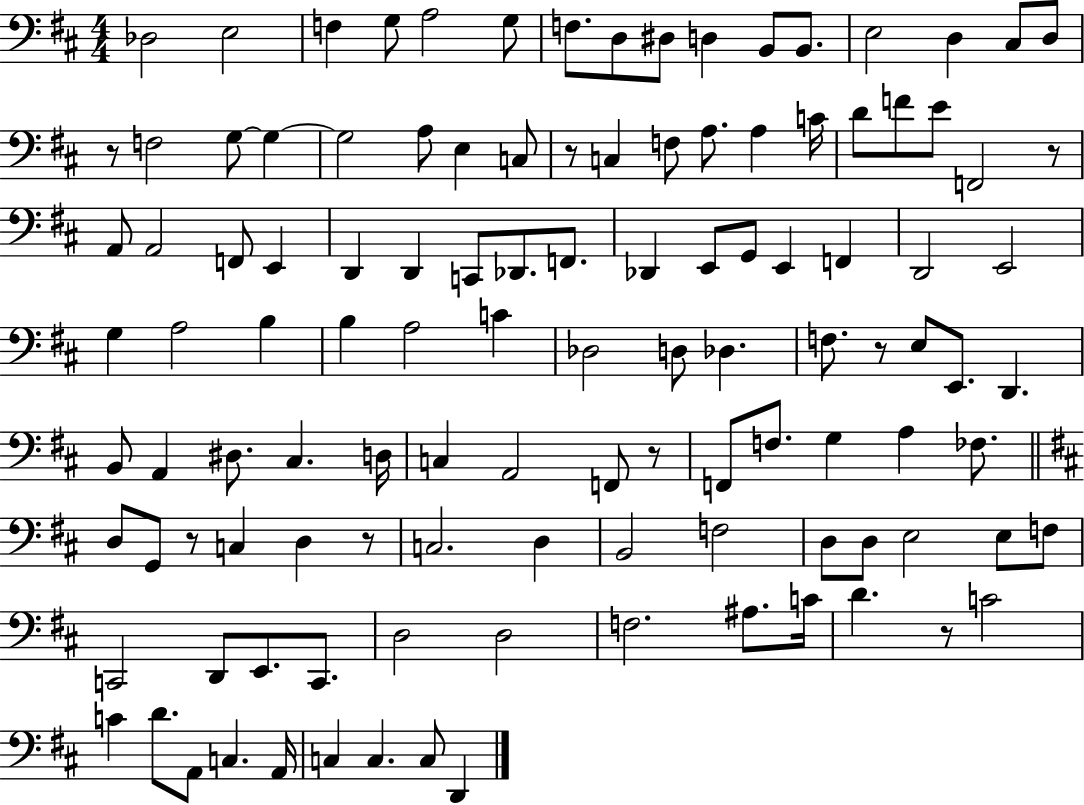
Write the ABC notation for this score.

X:1
T:
M:4/4
L:1/8
K:D clef=bass
_D,4 E,4 | =F,2 G, A,4 G, | =F,3/2 D, ^D, =D,2 B,, B,,3/2 | E,4 D,2 C, D, |
z =F,4 G,- G,2- | G,4 A, E,2 =C, | z =C,2 =F, A,3/2 A,2 =C/2 | D =F E =F,,4 z |
A,, A,,4 =F,, E,,2 | D,,2 D,,2 =C,, _D,,3/2 =F,,3/2 | _D,,2 E,, G,, E,,2 =F,,2 | D,,4 E,,4 |
G,2 A,4 B,2 | B,2 A,4 =C2 | _D,4 =D, _D,3 | =F,3/2 z E, E,,3/2 D,,3 |
B,, A,,2 ^D,3/2 C,3 =D,/2 | =C,2 A,,4 =F,, z | =F,, =F,3/2 G,2 A,2 _F,3/2 ||
K:D clef=bass
D, G,, z =C,2 D,2 z | =C,6 D,2 | B,,4 =F,4 | D, D, E,4 E, =F, |
=C,,4 D,, E,,3/2 =C,,3/2 | D,4 D,4 | =F,6 ^A,3/2 =C/2 | D3 z =C4 |
=C2 D3/2 A,, =C,3 A,,/2 | =C,2 =C,3 =C, D,,2 |]